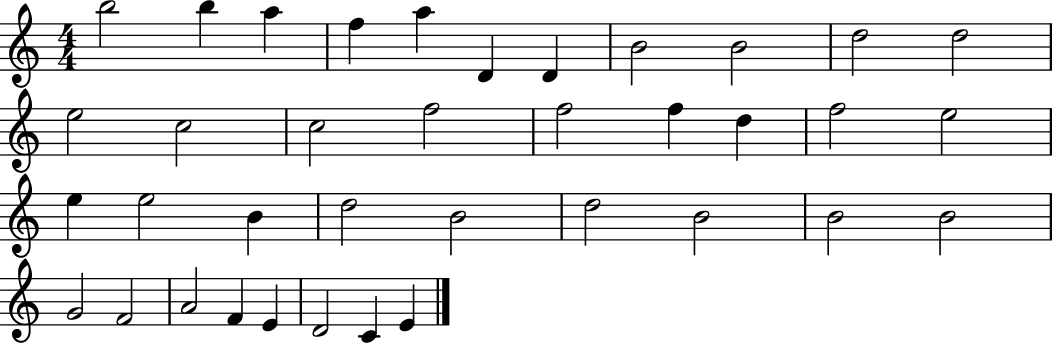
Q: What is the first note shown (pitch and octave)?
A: B5